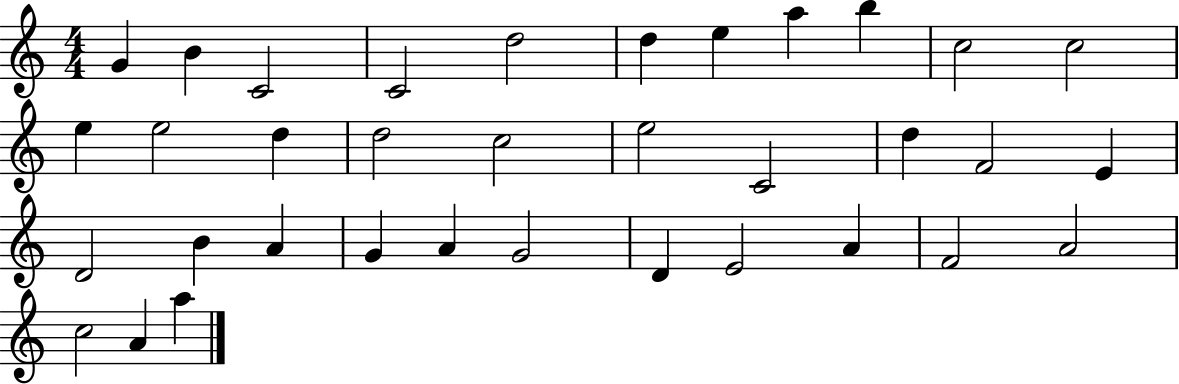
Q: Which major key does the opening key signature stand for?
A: C major